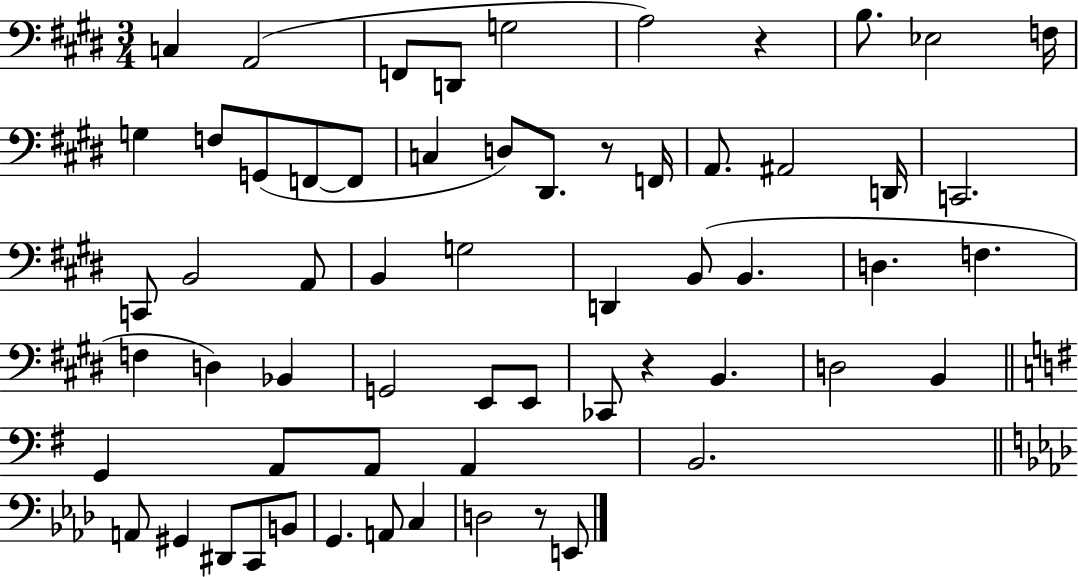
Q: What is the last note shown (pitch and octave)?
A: E2